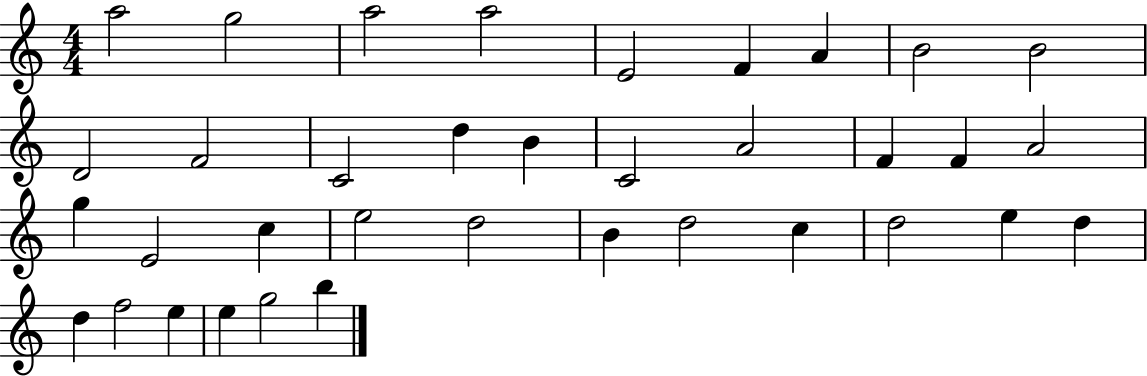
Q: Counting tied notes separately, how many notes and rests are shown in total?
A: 36